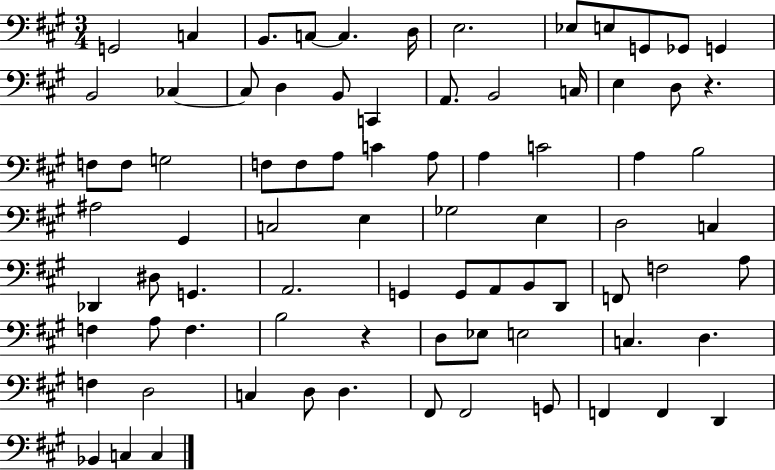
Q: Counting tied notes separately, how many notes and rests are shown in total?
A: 80